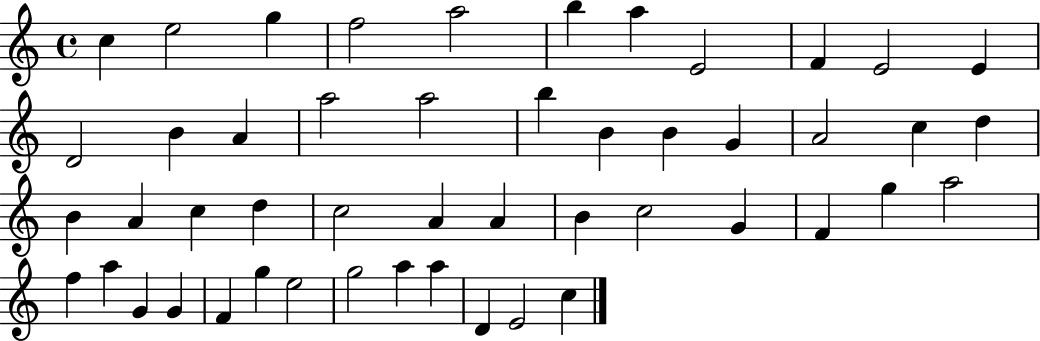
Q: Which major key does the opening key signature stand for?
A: C major